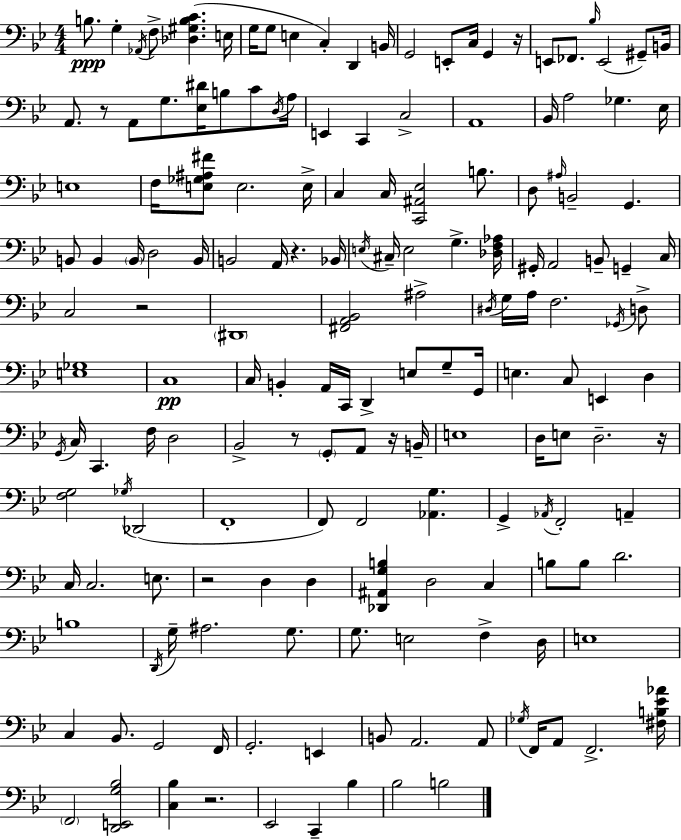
B3/e. G3/q {Ab2/s} F3/e [Db3,G#3,B3,C4]/q. E3/s G3/s G3/e E3/q C3/q D2/q B2/s G2/h E2/e C3/s G2/q R/s E2/e Fb2/e. {Bb3/s} E2/h G#2/e B2/s A2/e. R/e A2/e G3/e. [Eb3,D#4]/s B3/e C4/e {D3/s} A3/s E2/q C2/q C3/h A2/w Bb2/s A3/h Gb3/q. Eb3/s E3/w F3/s [E3,Gb3,A#3,F#4]/e E3/h. E3/s C3/q C3/s [C2,A#2,Eb3]/h B3/e. D3/e {A#3/s} B2/h G2/q. B2/e B2/q B2/s D3/h B2/s B2/h A2/s R/q. Bb2/s {E3/s} C#3/s E3/h G3/q. [Db3,F3,Ab3]/s G#2/s A2/h B2/e G2/q C3/s C3/h R/h D#2/w [F#2,A2,Bb2]/h A#3/h {D#3/s} G3/s A3/s F3/h. {Gb2/s} D3/e [E3,Gb3]/w C3/w C3/s B2/q A2/s C2/s D2/q E3/e G3/e G2/s E3/q. C3/e E2/q D3/q {G2/s} C3/s C2/q. F3/s D3/h Bb2/h R/e G2/e A2/e R/s B2/s E3/w D3/s E3/e D3/h. R/s [F3,G3]/h {Gb3/s} Db2/h F2/w F2/e F2/h [Ab2,G3]/q. G2/q {Ab2/s} F2/h A2/q C3/s C3/h. E3/e. R/h D3/q D3/q [Db2,A#2,G3,B3]/q D3/h C3/q B3/e B3/e D4/h. B3/w {D2/s} G3/s A#3/h. G3/e. G3/e. E3/h F3/q D3/s E3/w C3/q Bb2/e. G2/h F2/s G2/h. E2/q B2/e A2/h. A2/e {Gb3/s} F2/s A2/e F2/h. [F#3,B3,Eb4,Ab4]/s F2/h [D2,E2,G3,Bb3]/h [C3,Bb3]/q R/h. Eb2/h C2/q Bb3/q Bb3/h B3/h